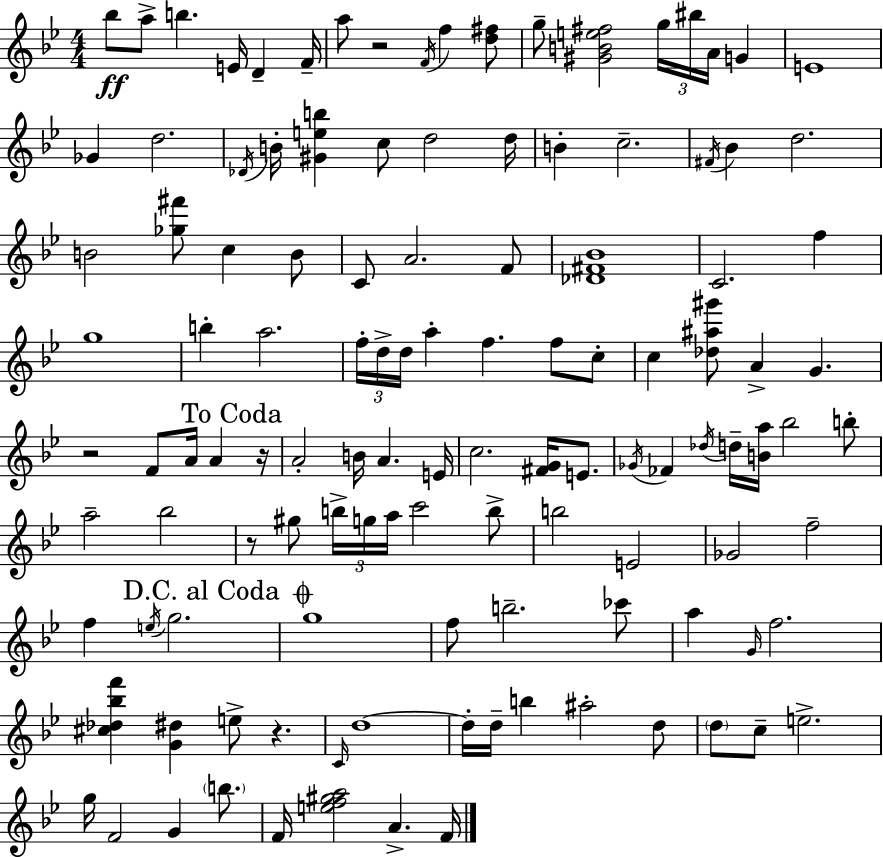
X:1
T:
M:4/4
L:1/8
K:Gm
!ff!b !accent!a =b3 =E/2 !tenuto!D2 !tenuto!F/2 | a z4 {/F/2} f2 [d^f] | !tenuto!g [^G=B=e^f]4 (3=g/2 ^b/2 A/2 =G2 | =E8 |
_G2 d6 | {/_D/2} .=B/2 [^G=e=b]2 c =d4 =d/2 | .=B2 !tenuto!c6 | {/^F/2} B2 d6 |
=B4 [_g^f'] c2 =B | C A6 F | [_D^FB]8 | C6 f2 |
g8 | .=b2 a6 | (3.f/2 !accent!d/2 d/2 .a2 f3 f .c | c2 [_d^a^g'] !accent!=A2 =G3 |
z4 F A/2 A2 z/2 "^To Coda"| .A4 =B/2 A3 =E/2 | c6 [^FG]/2 =E3/2 | {/_G/2} _F2 {/_d/2} !tenuto!=d/2 [=Ba]/2 _b4 .=b |
!tenuto!a4 b4 | z ^g (3!accent!=b/2 =g/2 a/2 c'4 !accent!=b | =b4 =E4 | _G4 !tenuto!f4 |
f2 {/=e/2} g6 "^D.C. al Coda"| !coda!g8 | f !tenuto!=b6 _c' | a2 {G/2} f6 |
[^c_dbf']2 [G^d]2 !accent!=e z3 | {C/2} d8- | .d/2 !tenuto!d/2 =b2 .^a4 d | d !tenuto!c !accent!=e6 |
g/2 F4 G2 =b3/2 | F/2 [=ef^ga]4 !accent!A3 F/2 |]